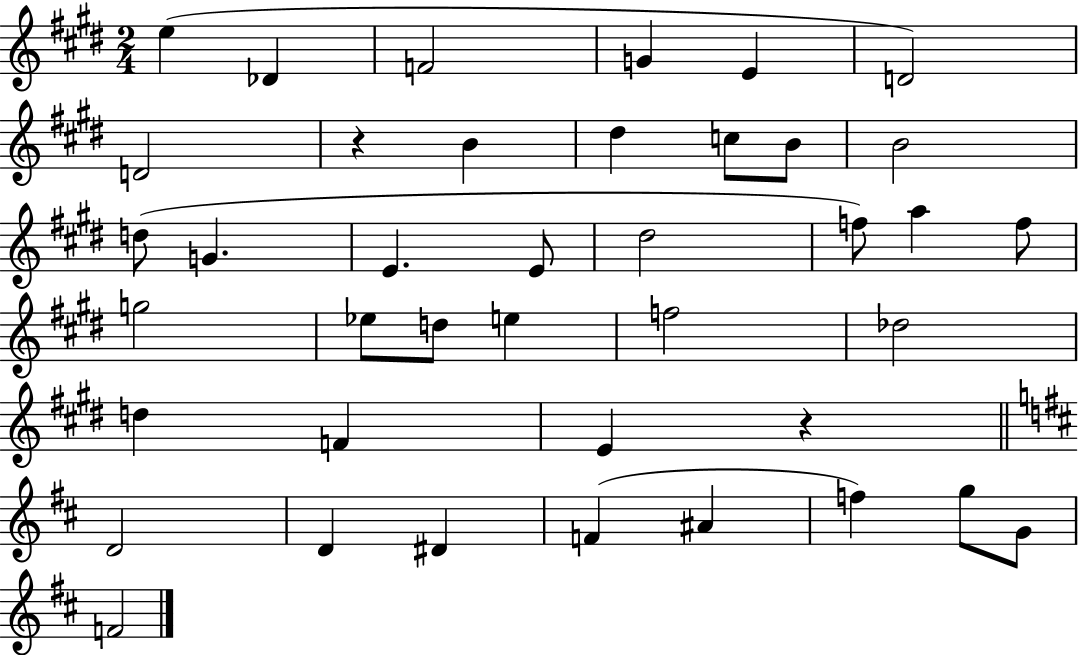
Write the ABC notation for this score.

X:1
T:
M:2/4
L:1/8
K:E
(e2 _D2 | =F4 | =G2 E2 | =D4) |
=D4 | z2 B2 | d2 =c B | B4 |
(=d =G3 | E3 E | d4 | =f) a2 =f |
=g4 | _e =d =e2 | =f4 | _d4 |
=d2 =F2 | E2 z2 ||
K:Bm
D4 | D2 ^D2 | (=F2 ^A2 | =f2) g G |
=F4 |]